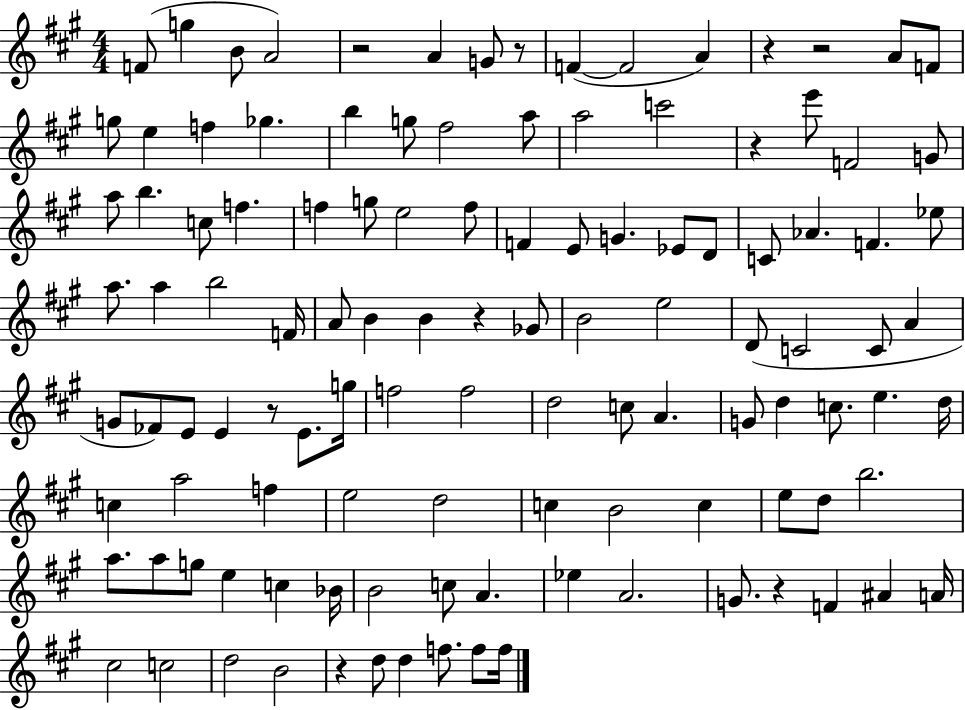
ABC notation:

X:1
T:
M:4/4
L:1/8
K:A
(=F =g2 B A4) | z4 A2 =G z | (=F2- =F4 A2) | z2 z4 A =F |
=g e2 =f2 _g3 | b2 =g f4 a | a4 =c'4 | z2 e' =F4 =G |
a b3 =c =f3 | =f2 =g e4 =f | =F2 E =G3 _E D | =C _A3 =F3 _e |
a3/2 a2 b4 =F/2 | A B2 B2 z2 _G | B4 e4 | (D =C4 =C A2 |
=G _F) E E2 z E3/2 =g/2 | =f4 =f4 | d4 =c A3 | =G d2 =c3/2 e3 d/2 |
=c2 a4 =f2 | e4 d4 | =c2 B4 =c2 | e d b6 |
a3/2 a =g e2 =c2 _B/2 | B4 =c A3 | _e2 A6 | =G3/2 z2 =F2 ^A2 =A/2 |
c4 =c4 | d4 B4 | z2 d d2 =f3/2 =f =f/2 |]